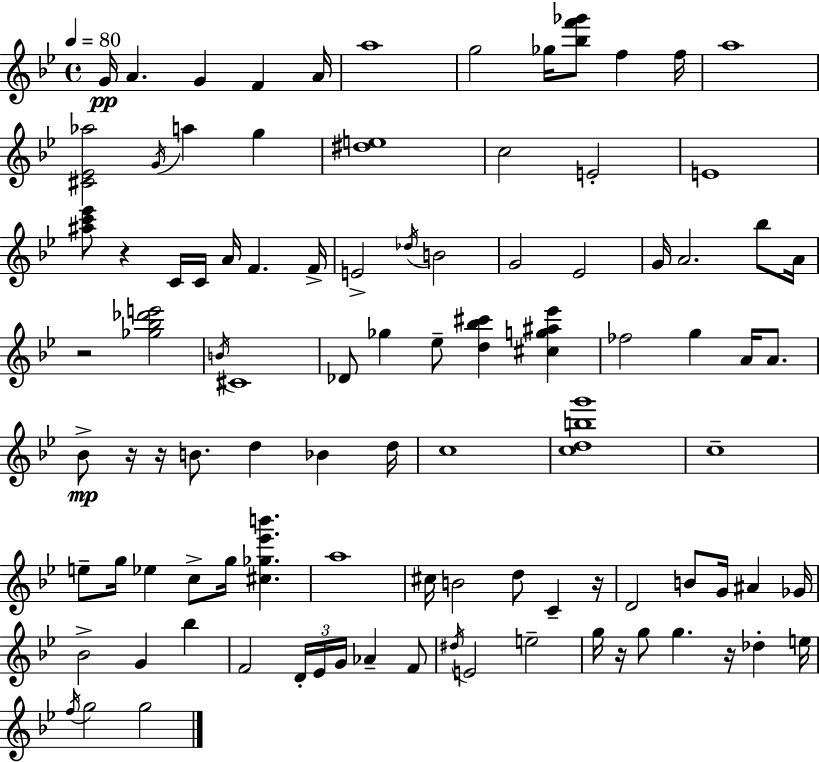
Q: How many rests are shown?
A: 7